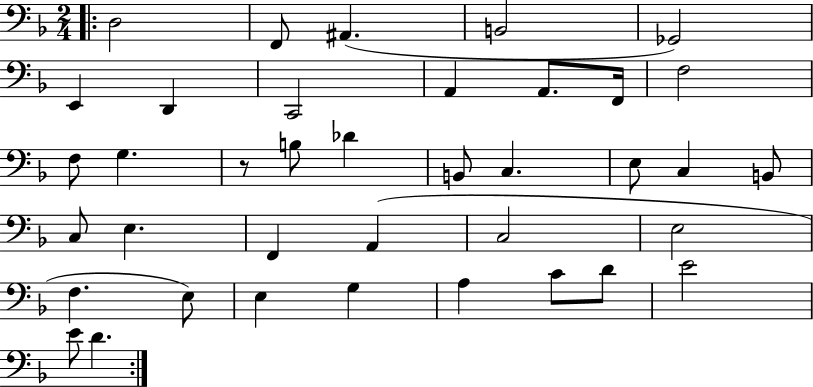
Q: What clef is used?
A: bass